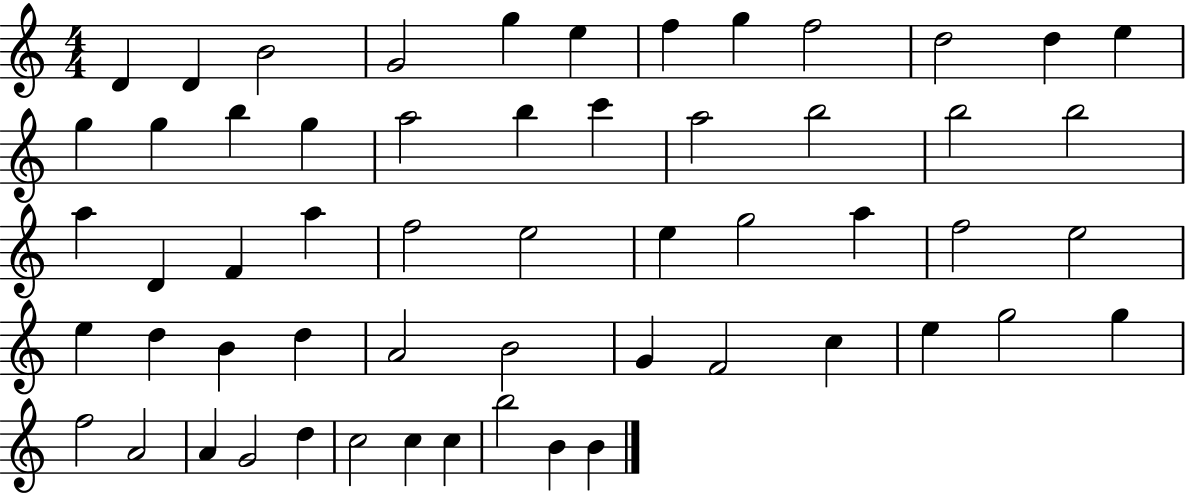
X:1
T:
M:4/4
L:1/8
K:C
D2 D2 B4 | G4 g2 e2 | f2 g2 f4 | d4 d2 e2 |
g2 g2 b2 g2 | a4 b2 c'2 | a4 b4 | b4 b4 |
a2 D2 F2 a2 | f4 e4 | e2 g4 a2 | f4 e4 |
e2 d2 B2 d2 | A4 B4 | G2 F4 c2 | e2 g4 g2 |
f4 A4 | A2 G4 d2 | c4 c2 c2 | b4 B2 B2 |]